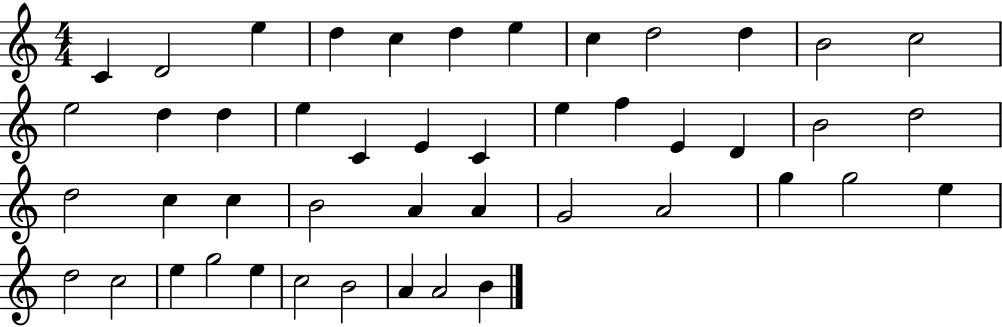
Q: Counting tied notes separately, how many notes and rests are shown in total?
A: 46